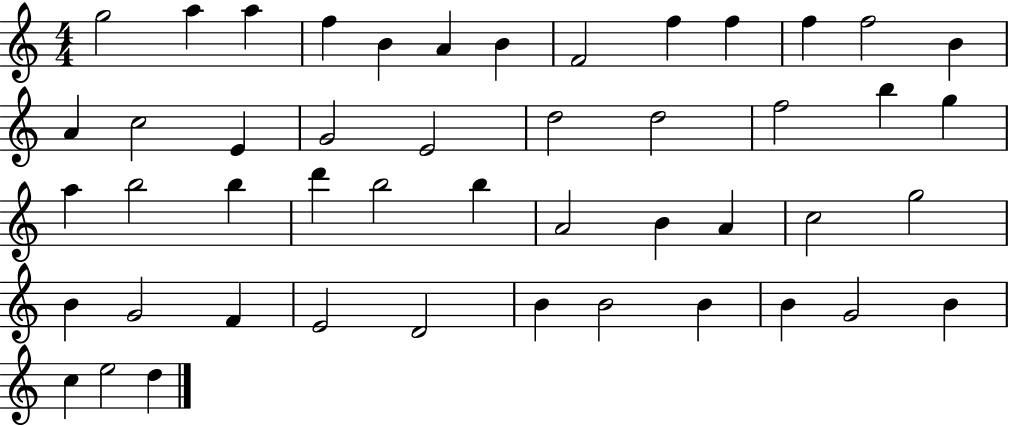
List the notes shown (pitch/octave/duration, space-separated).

G5/h A5/q A5/q F5/q B4/q A4/q B4/q F4/h F5/q F5/q F5/q F5/h B4/q A4/q C5/h E4/q G4/h E4/h D5/h D5/h F5/h B5/q G5/q A5/q B5/h B5/q D6/q B5/h B5/q A4/h B4/q A4/q C5/h G5/h B4/q G4/h F4/q E4/h D4/h B4/q B4/h B4/q B4/q G4/h B4/q C5/q E5/h D5/q